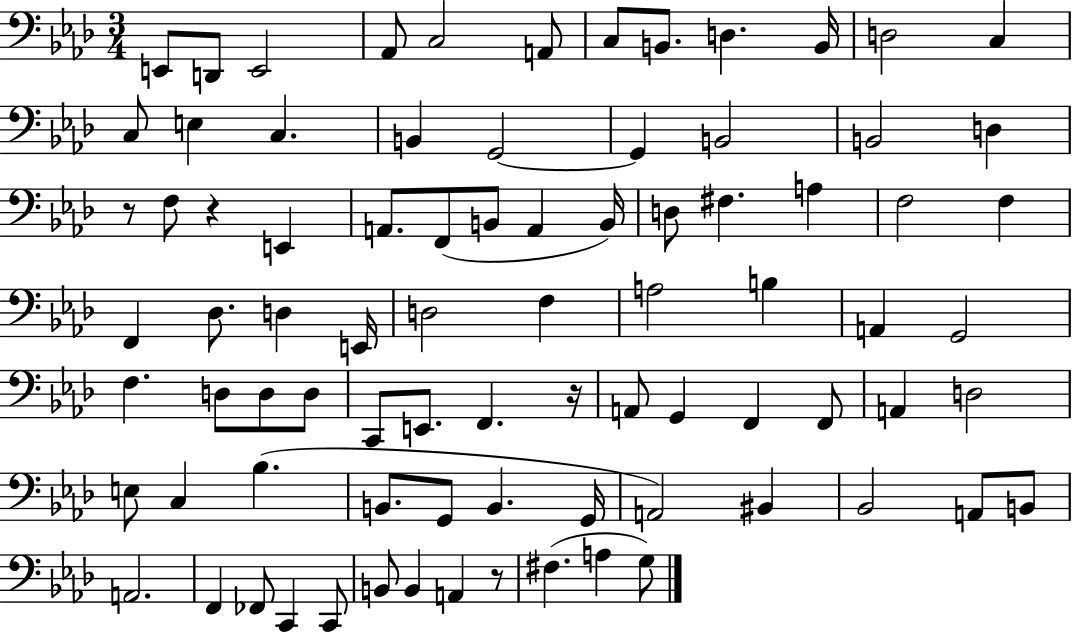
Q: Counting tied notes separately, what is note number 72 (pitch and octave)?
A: C2